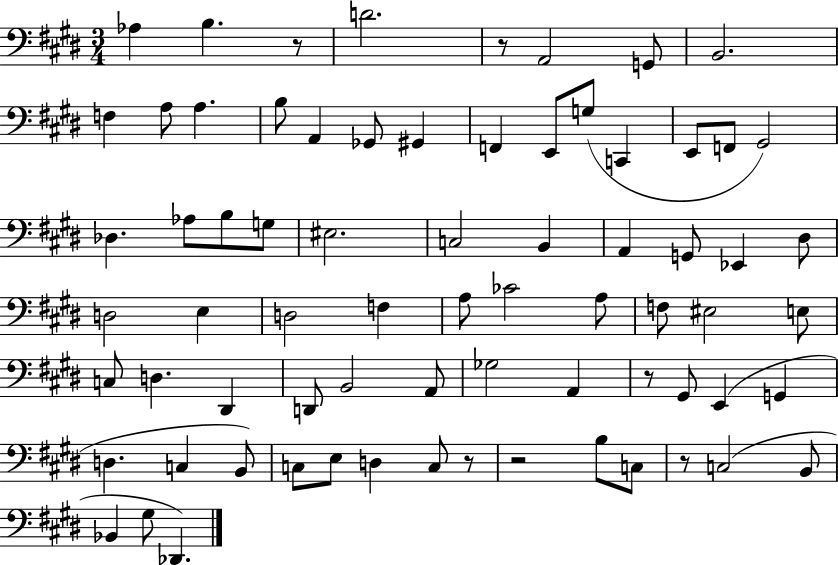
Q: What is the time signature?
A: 3/4